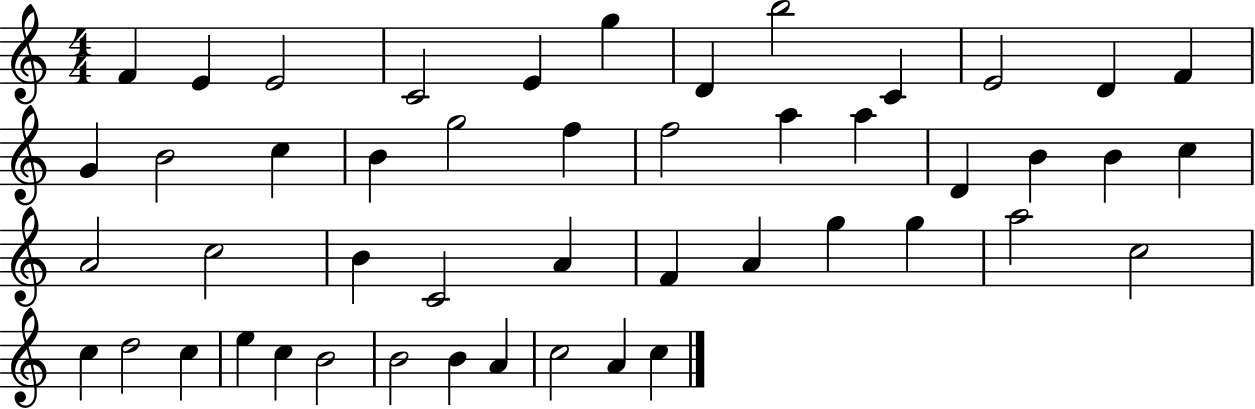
F4/q E4/q E4/h C4/h E4/q G5/q D4/q B5/h C4/q E4/h D4/q F4/q G4/q B4/h C5/q B4/q G5/h F5/q F5/h A5/q A5/q D4/q B4/q B4/q C5/q A4/h C5/h B4/q C4/h A4/q F4/q A4/q G5/q G5/q A5/h C5/h C5/q D5/h C5/q E5/q C5/q B4/h B4/h B4/q A4/q C5/h A4/q C5/q